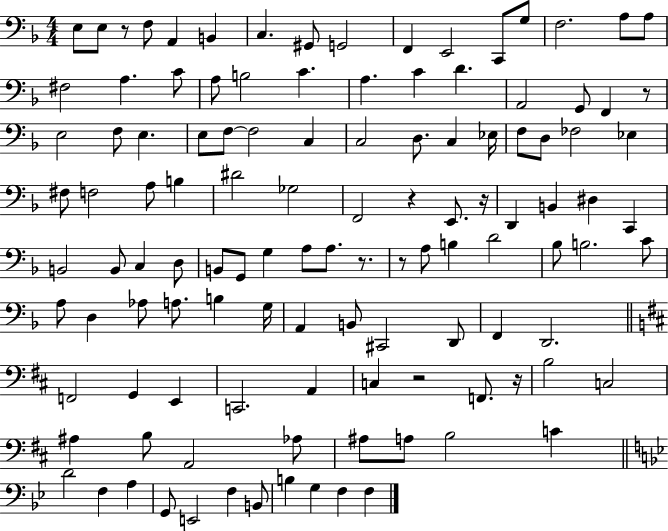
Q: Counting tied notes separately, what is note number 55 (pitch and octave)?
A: B2